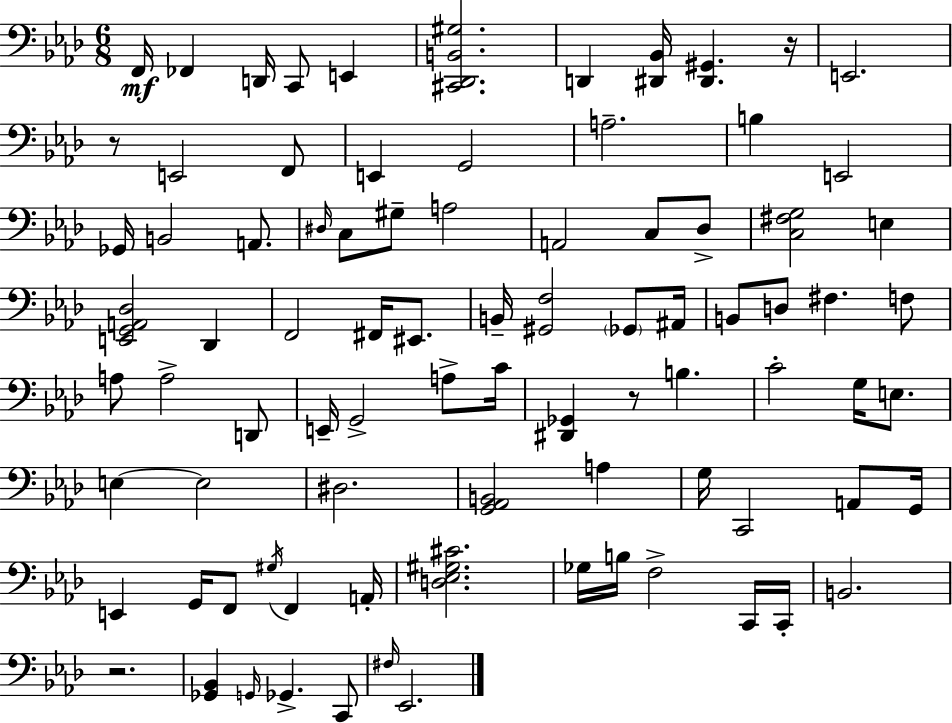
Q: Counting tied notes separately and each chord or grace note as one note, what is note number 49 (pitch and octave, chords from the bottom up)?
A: C4